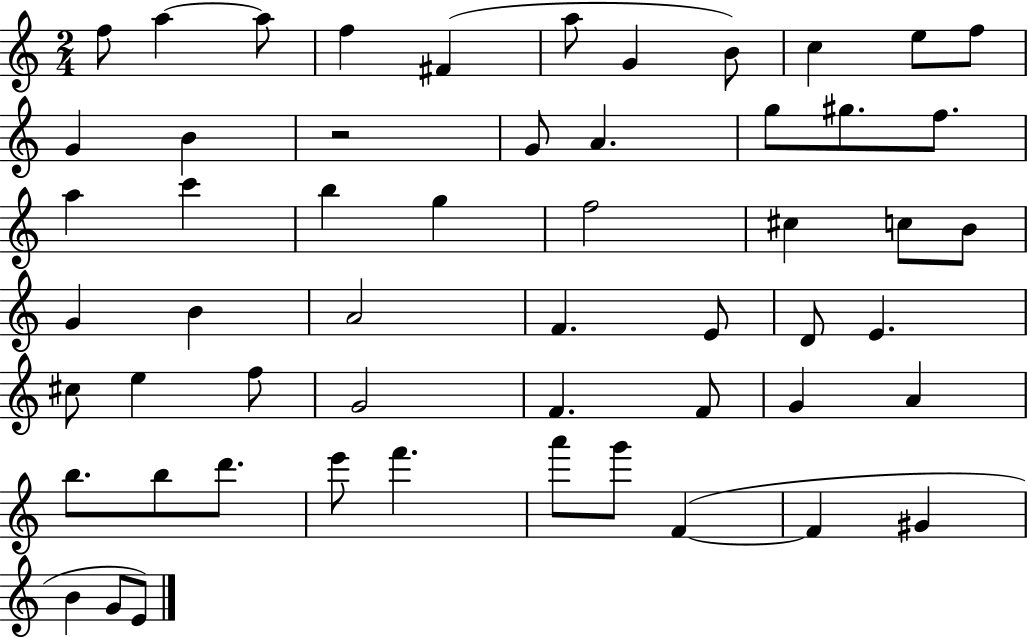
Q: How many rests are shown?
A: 1